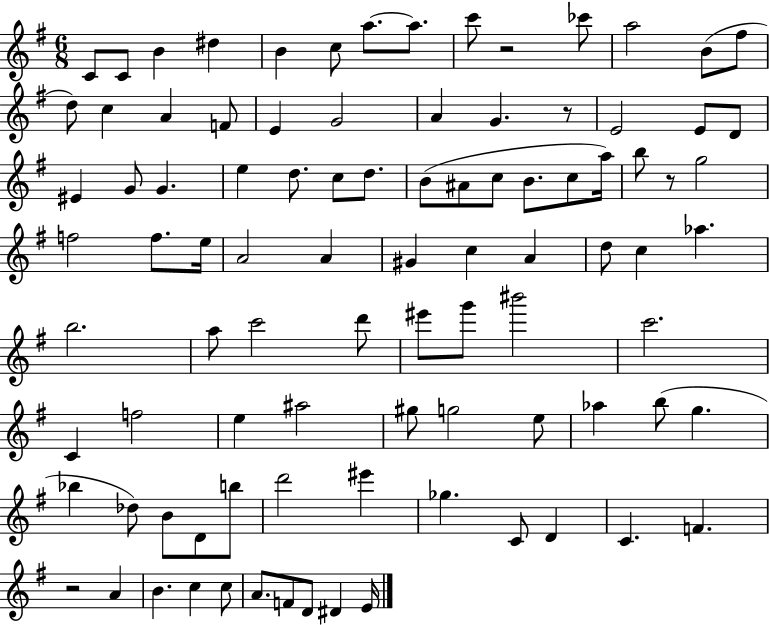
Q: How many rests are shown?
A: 4